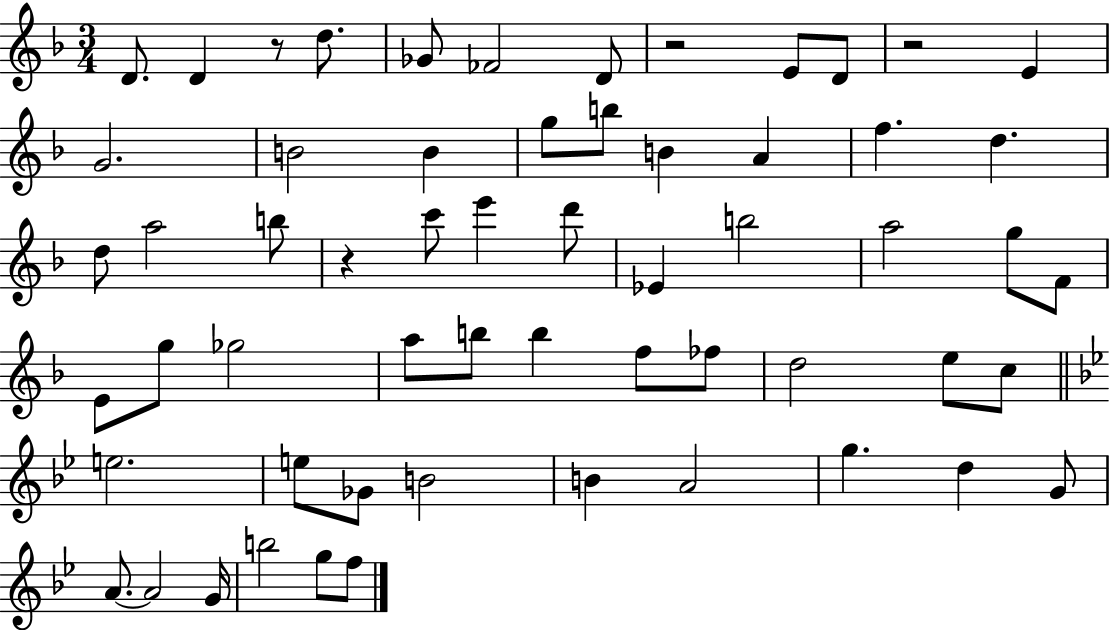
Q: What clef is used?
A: treble